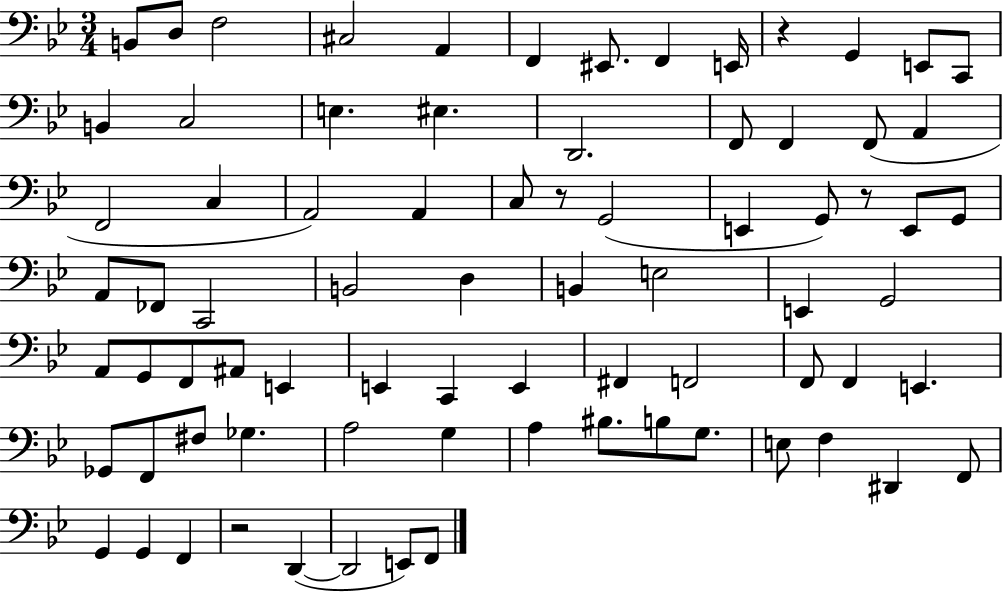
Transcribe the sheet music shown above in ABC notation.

X:1
T:
M:3/4
L:1/8
K:Bb clef=bass
=B,, D, F,4 | ^C,4 A,,2 | F,,2 ^E,,3/2 F,,2 =E,,/2 | z2 G,,2 =E,, C,, |
=B,,2 C,4 | =E,3 ^E,3 | D,,6 | F,, F,,2 (F,, A,,2 |
F,,4 C,2 | A,,4) A,,2 | C, z (G,,4 | =E,,2 G,,) z =E,, G,, |
A,, _F,, C,,4 | =B,,4 D,2 | =B,,2 =E,4 | =E,,2 G,,4 |
A,, G,, F,, ^A,, =E,,2 | =E,,2 C,,2 =E,,2 | ^F,,2 =F,,4 | F,, F,,2 =E,,3 |
_G,, F,, ^F, _G,3 | A,4 G,2 | A,2 ^B,3/2 =B, G,3/2 | =E, F,2 ^D,,2 F,, |
G,,2 G,,2 F,,2 | z4 (D,,2- | D,,4 =E,,) F,, |]